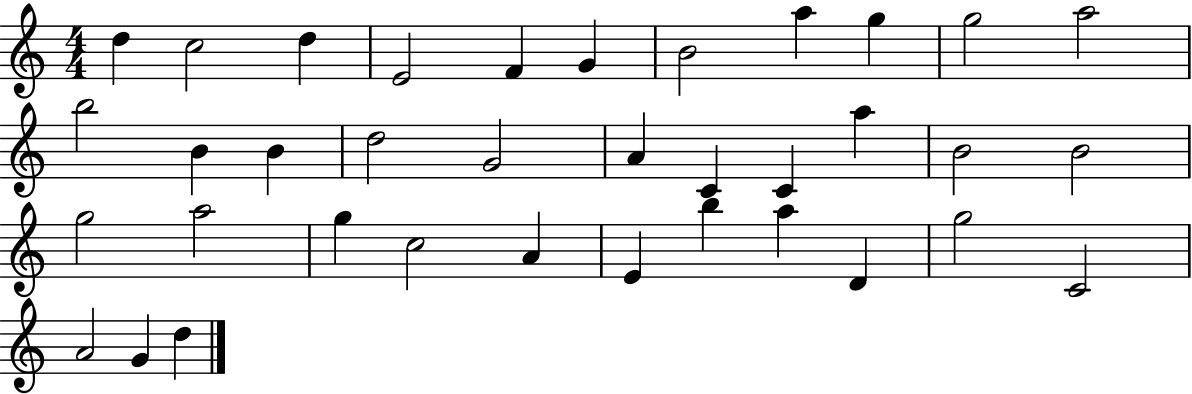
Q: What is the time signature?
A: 4/4